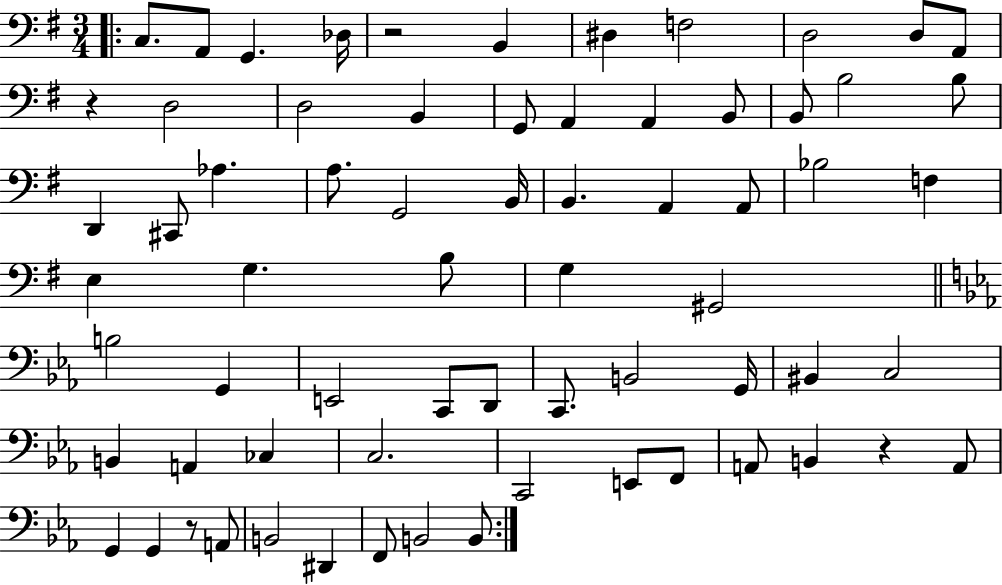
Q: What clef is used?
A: bass